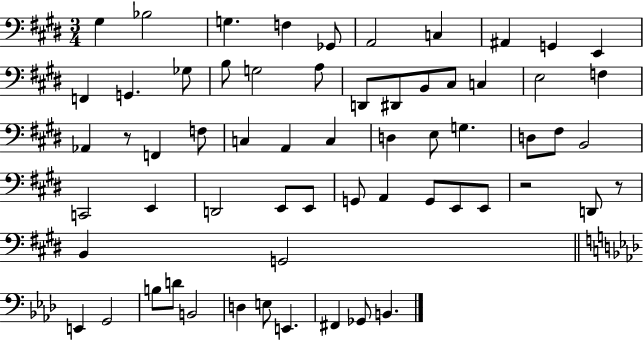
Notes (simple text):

G#3/q Bb3/h G3/q. F3/q Gb2/e A2/h C3/q A#2/q G2/q E2/q F2/q G2/q. Gb3/e B3/e G3/h A3/e D2/e D#2/e B2/e C#3/e C3/q E3/h F3/q Ab2/q R/e F2/q F3/e C3/q A2/q C3/q D3/q E3/e G3/q. D3/e F#3/e B2/h C2/h E2/q D2/h E2/e E2/e G2/e A2/q G2/e E2/e E2/e R/h D2/e R/e B2/q G2/h E2/q G2/h B3/e D4/e B2/h D3/q E3/e E2/q. F#2/q Gb2/e B2/q.